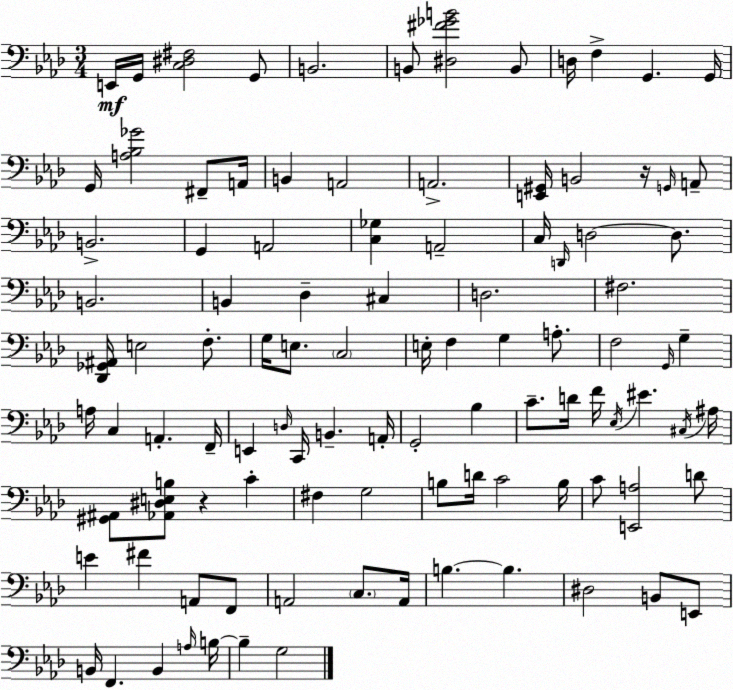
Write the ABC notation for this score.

X:1
T:
M:3/4
L:1/8
K:Ab clef=bass
!mf!=E,,/2 G,,/2 [C,^D,^F,]4 G,, | =B,,6 | =B,, [^D,^F_G=B]4 =B,, | =D,/2 !accent!F,2 G,,3 G,,/2 |
G,,/2 [=A,B,_G]4 !tenuto!^F,, =A,,/2 | =B,,2 =A,,4 | !accent!=A,,6 | [=E,,^G,,]/2 =B,,4 z/2 {=G,,/2} !tenuto!=A,, |
!accent!=B,,6 | G,,2 =A,,4 | [C,_G,]2 !tenuto!=A,,4 | C,/2 {=D,,/2} =D,4- =D,3/2 |
=B,,6 | =B,,2 !tenuto!D,2 ^C,2 | =D,6 | ^F,6 |
[D,,_G,,^A,,]/2 =E,4 .F,3/2 | G,/2 =E,3/2 C,4 | .=E,/2 F,2 G,2 .=A,3/2 | F,4 {G,,/2} !tenuto!G,2 |
=A,/2 C,2 .=A,,3 !tenuto!F,,/2 | =E,,2 {=D,/2} C,,/2 !tenuto!=B,,3 .=A,,/2 | .G,,4 B,2 | !tenuto!C3/2 =D/2 F/2 {/E,/2} ^E3 {/^C,/2} ^A,/2 |
[^G,,^A,,] [_A,,^D,=E,=B,] z2 .C2 | ^F,2 G,4 | =B, =D/2 C4 =B,/2 | C [=E,,=A,]4 =D |
=E2 ^F2 =A,, =F,, | =A,,4 C,3/2 =A,,/2 | =B,3- =B,3 | ^D,4 =B,, =E,, |
=B,,/2 F,,3 =B,,2 {=A,/2} =B,/2- | !tenuto!=B,2 G,4 |]